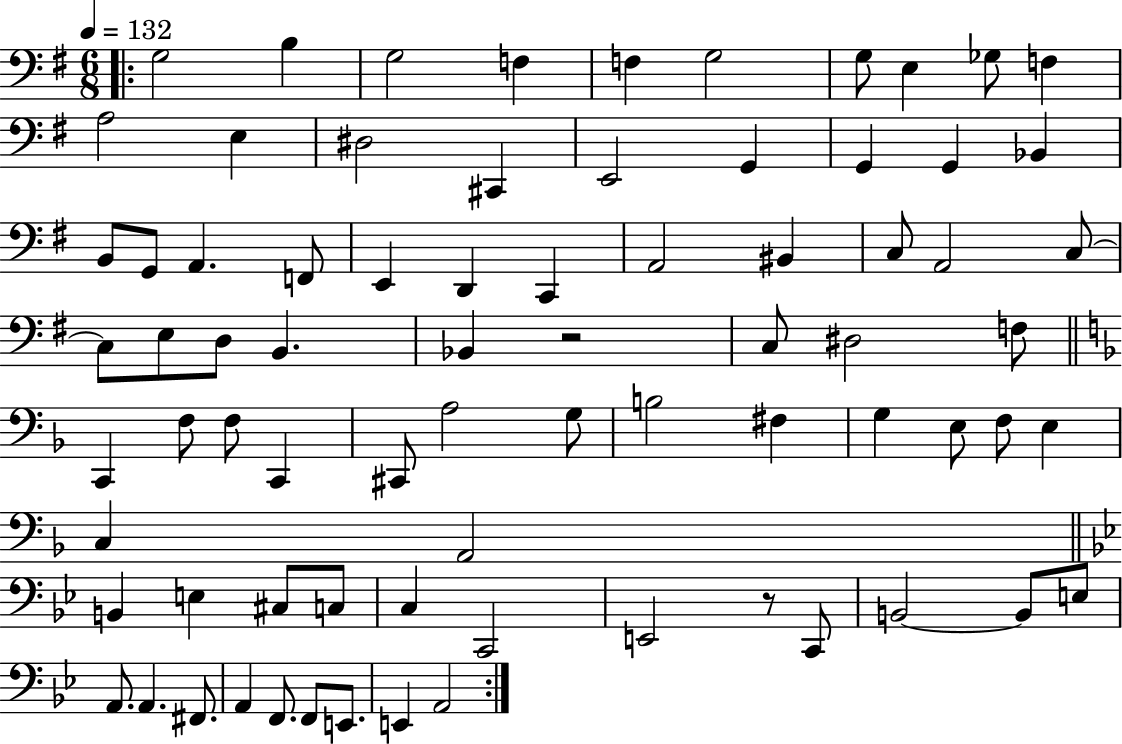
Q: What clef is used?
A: bass